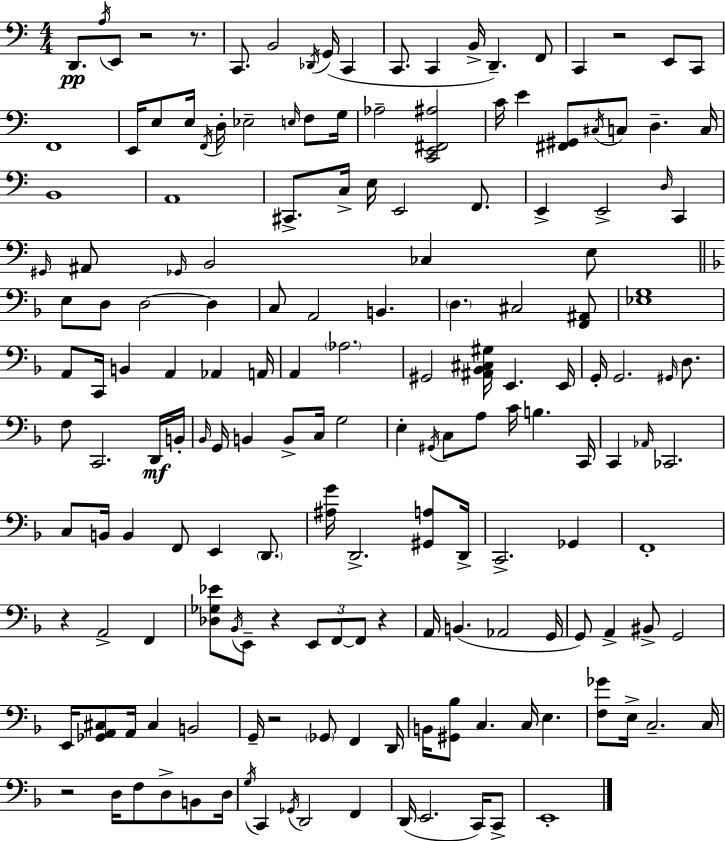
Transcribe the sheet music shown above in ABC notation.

X:1
T:
M:4/4
L:1/8
K:C clef=bass
!pp!D,,3/2 {/A,/2} E,, z4 z3/2 | C,,3/2 B,,4 {/_D,,/2} (G,,/2 C,,2 | C,,3/2 C,,2 !accent!B,,/2 !tenuto!D,,3) F,, | C,,2 z4 E,, C,, |
F,,8 | E,,/2 E, E,/2 {/F,,/2} .D,/2 !tenuto!_E,4 {=E,/2} F, G,/2 | !tenuto!_A,4 [C,,E,,^F,,^A,]4 | C/2 E2 [^F,,^G,,] {/^C,/2} =C, !tenuto!D,3 =C,/2 |
B,,8 | A,,8 | !accent!^C,,3/2 !accent!=C,/2 E,/2 E,,4 F,,3/2 | !accent!E,,2 !accent!E,,4 {D,/2} C,,2 |
{^G,,/2} ^A,, {_G,,/2} B,,4 _C,2 E, ||
K:F clef=bass
E, D, D,4- D,2 | C, A,,4 =B,,3 | D,3 ^C,4 [F,,^A,,] | [_E,G,]8 |
A,, C,,/2 =B,,2 A,,2 _A,,2 =A,,/2 | A,,2 _A,6 | ^G,,4 [^A,,B,,^C,^G,]/2 E,,3 E,,/2 | .G,,/2 G,,6 {^G,,/2} D,3/2 |
F, C,,6 !mf!D,,/2 .=B,,/2 | {B,,/2} G,,/2 =B,,2 !accent!=B,, C,/2 G,4 | .E,2 {/^G,,/2} C, A, C/2 =B,3 C,,/2 | C,,2 {_A,,/2} _C,,6 |
C, =B,,/2 =B,,2 F,, E,,2 D,,3/2 | [^A,G]/2 !accent!D,,6 [^G,,=A,] !accent!D,,/2 | !accent!C,,6 _G,,2 | .F,,8 |
z2 !accent!A,,4 F,,2 | [_D,_G,_E] {/B,,/2} !tenuto!=E,, z2 (3=E,, F,,- F,, z2 | A,,/2 (=B,,3 _A,,4 G,,/2 | G,,) !accent!A,,2 !accent!^B,, G,,4 |
E,,/2 [_G,,A,,^C,] A,,/2 ^C,2 =B,,4 | !tenuto!G,,/2 z4 _G,, F,,2 D,,/2 | =B,,/2 [^G,,_B,] C,3 C,/2 E,3 | [F,_G] !accent!E,/2 !tenuto!C,6 C,/2 |
z4 D,/2 F, !accent!D, =B,, D,/2 | {/G,/2} C,,2 {/_G,,/2} D,,4 F,,2 | (D,,/2 E,,6 C,,/2) !accent!C,, | .E,,8 |]